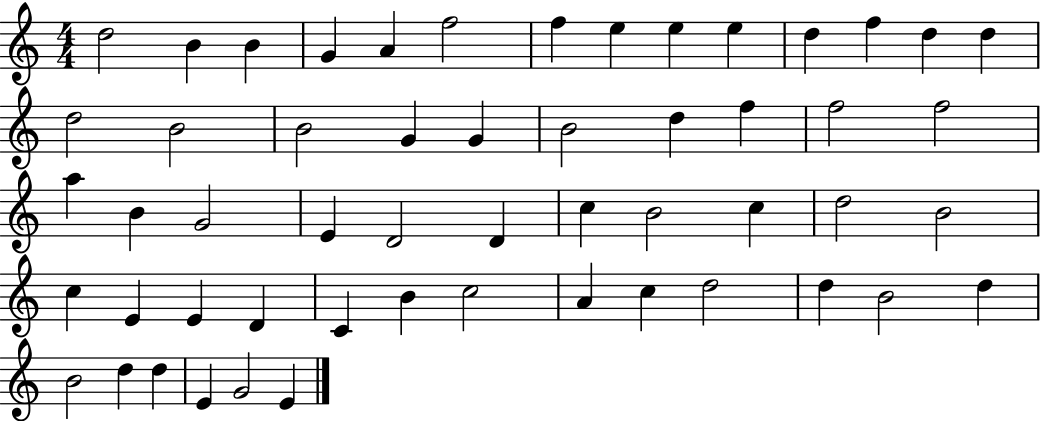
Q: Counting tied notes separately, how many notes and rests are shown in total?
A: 54